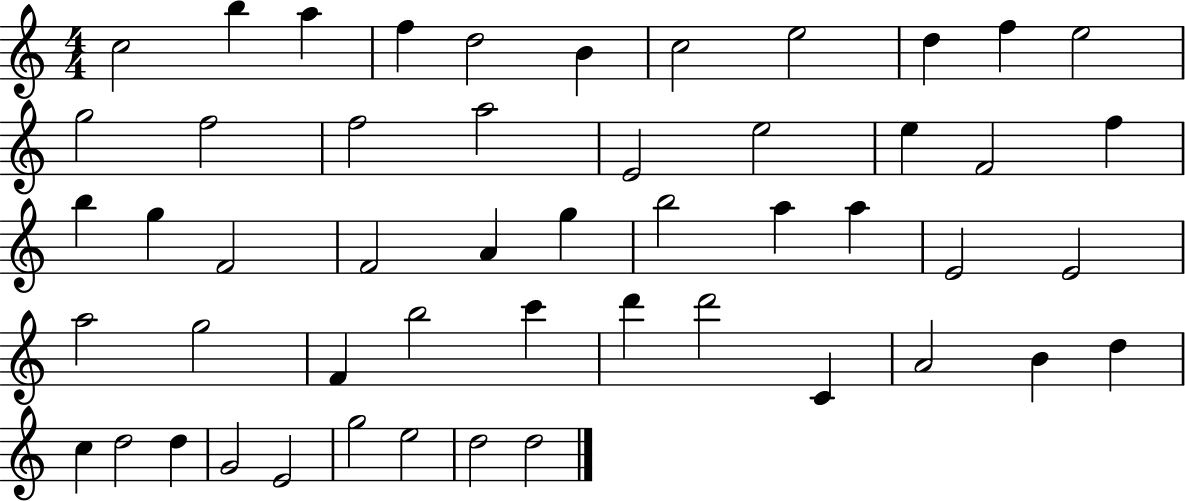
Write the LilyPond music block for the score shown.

{
  \clef treble
  \numericTimeSignature
  \time 4/4
  \key c \major
  c''2 b''4 a''4 | f''4 d''2 b'4 | c''2 e''2 | d''4 f''4 e''2 | \break g''2 f''2 | f''2 a''2 | e'2 e''2 | e''4 f'2 f''4 | \break b''4 g''4 f'2 | f'2 a'4 g''4 | b''2 a''4 a''4 | e'2 e'2 | \break a''2 g''2 | f'4 b''2 c'''4 | d'''4 d'''2 c'4 | a'2 b'4 d''4 | \break c''4 d''2 d''4 | g'2 e'2 | g''2 e''2 | d''2 d''2 | \break \bar "|."
}